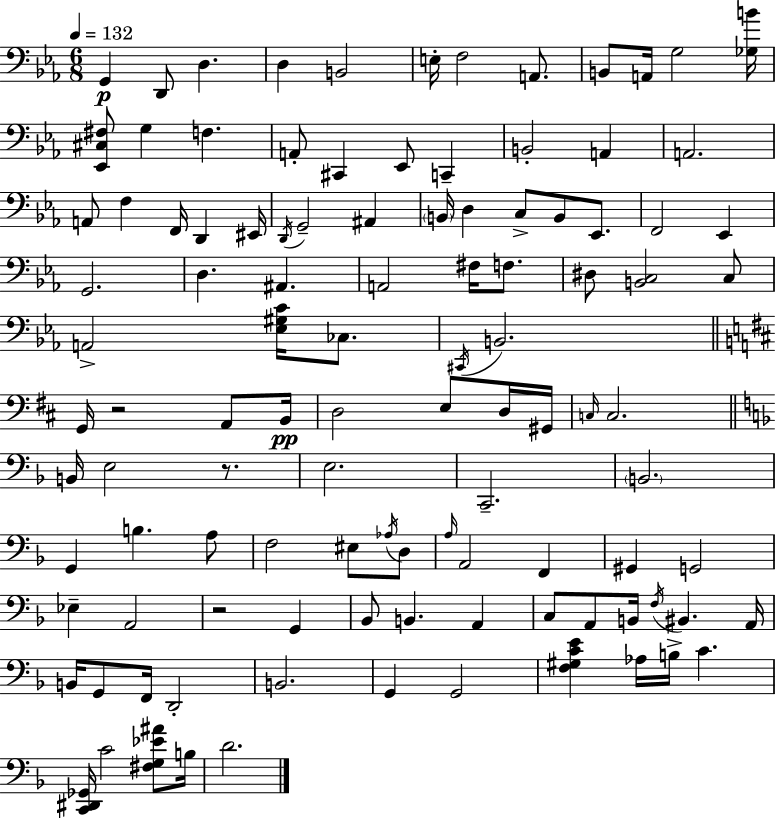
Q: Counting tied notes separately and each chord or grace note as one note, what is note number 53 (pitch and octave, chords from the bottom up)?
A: A2